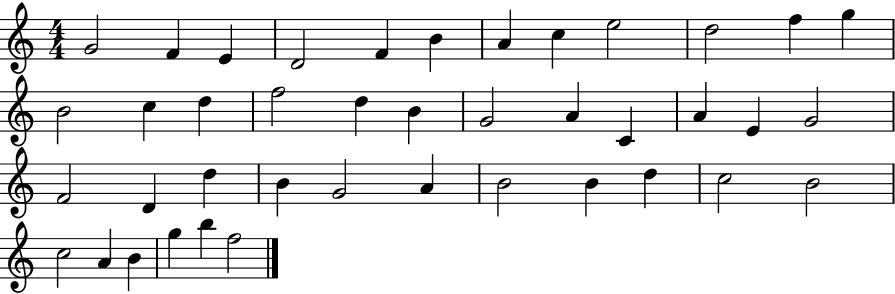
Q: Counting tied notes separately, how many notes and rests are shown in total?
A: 41